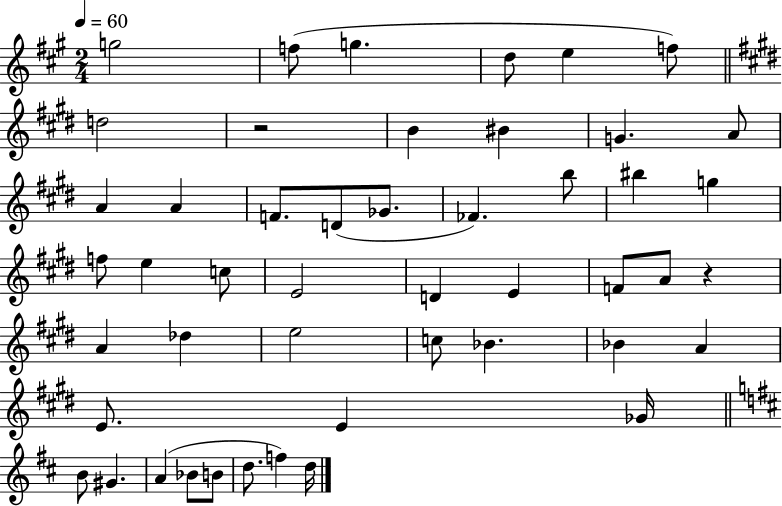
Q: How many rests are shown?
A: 2